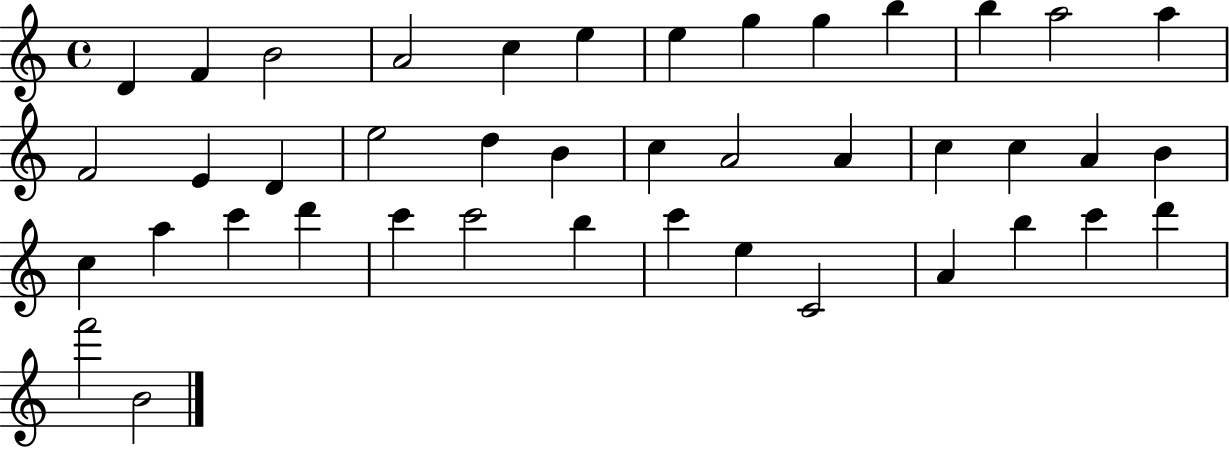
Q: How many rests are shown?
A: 0